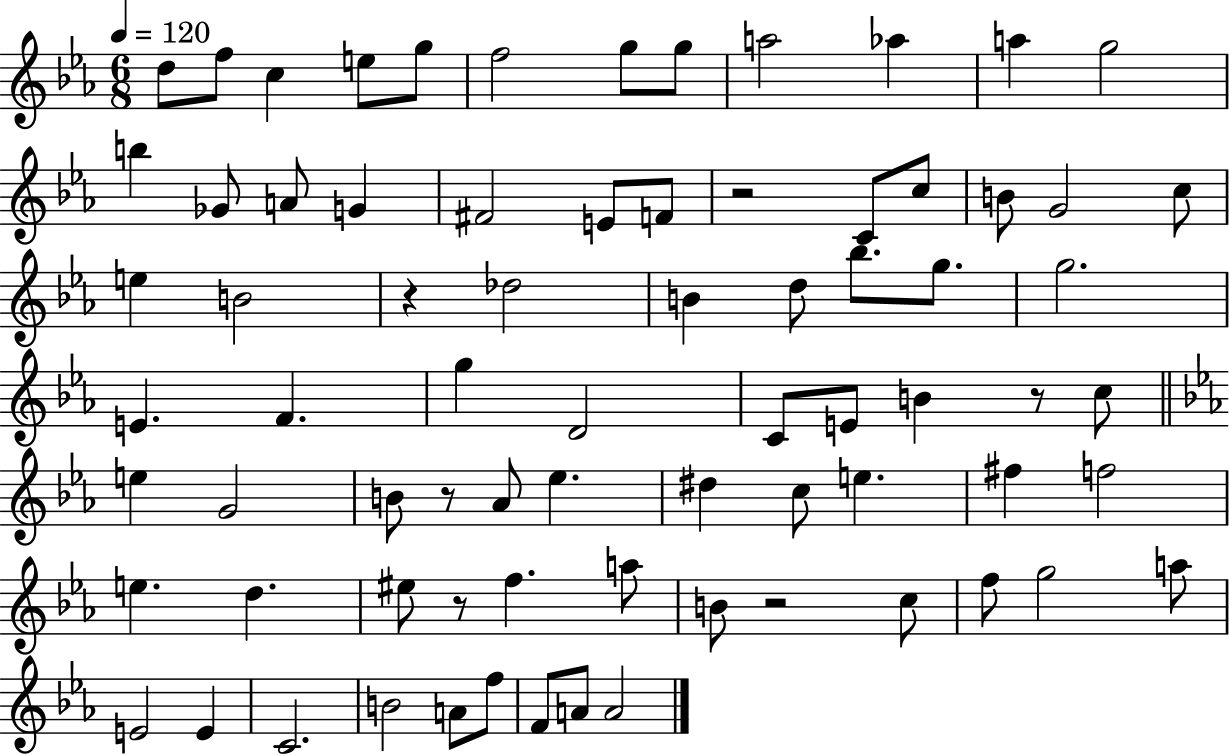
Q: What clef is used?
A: treble